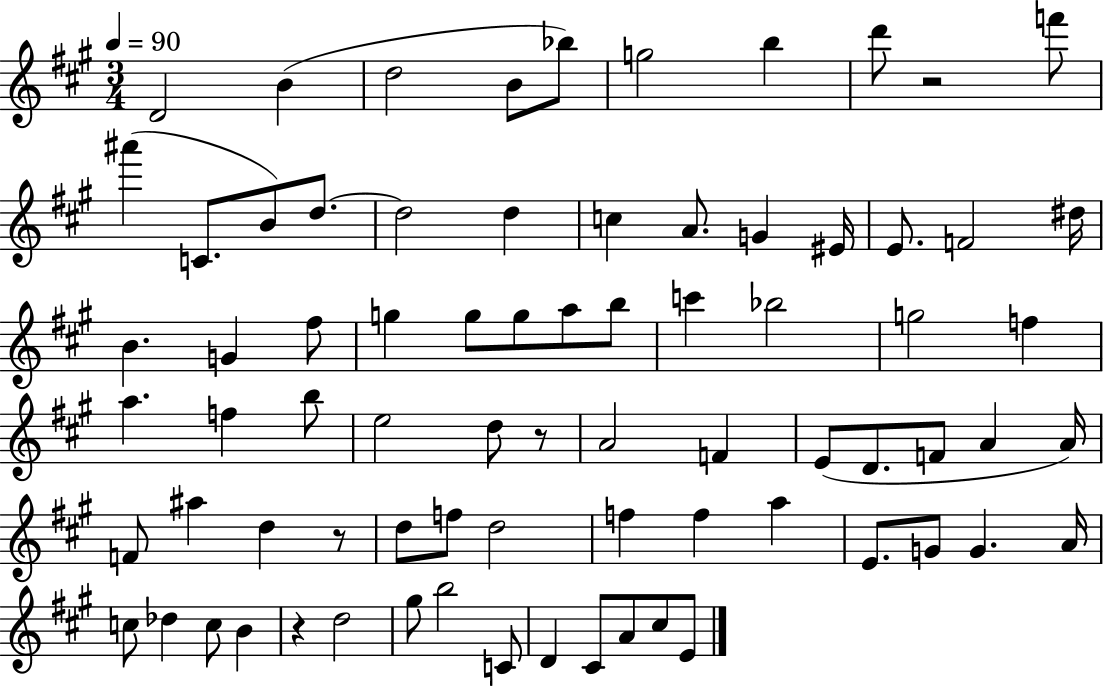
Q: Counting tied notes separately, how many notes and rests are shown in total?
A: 76